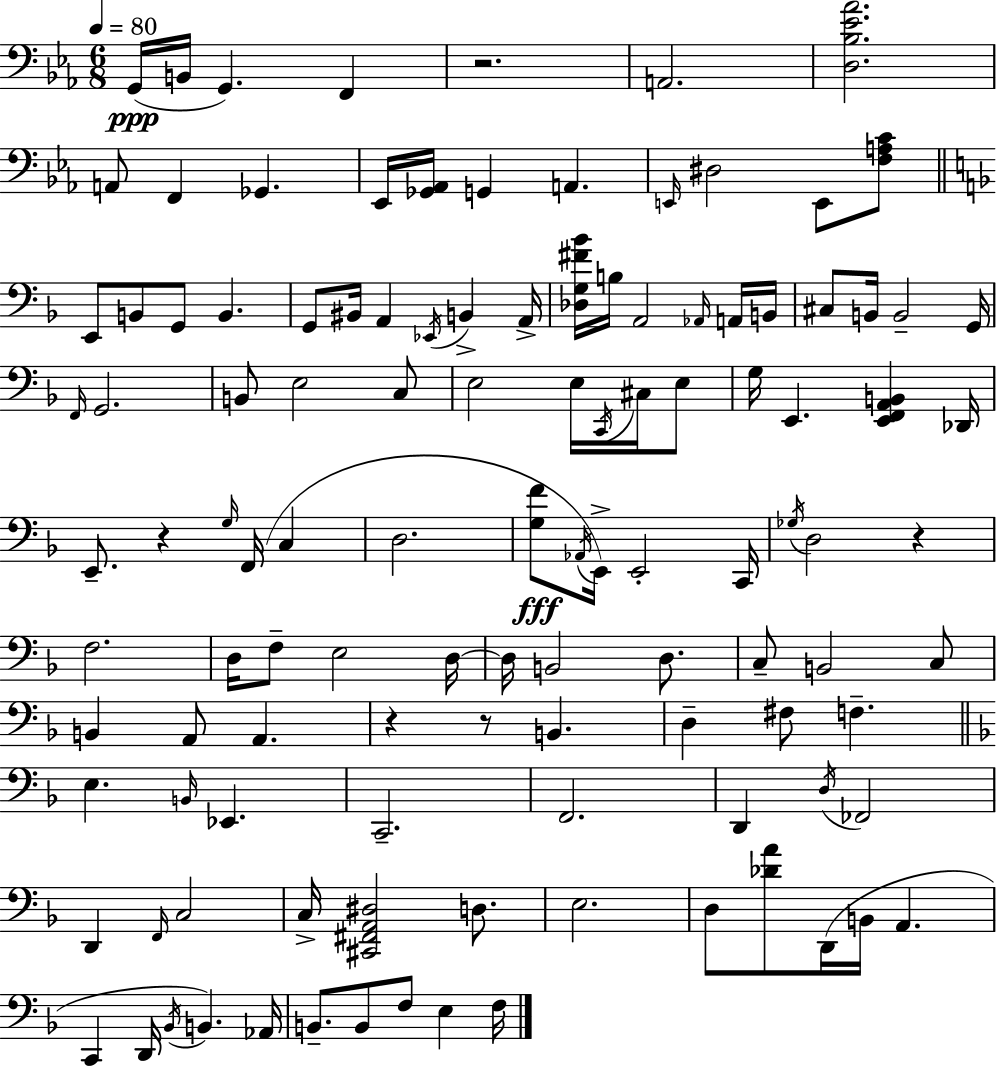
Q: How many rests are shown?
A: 5